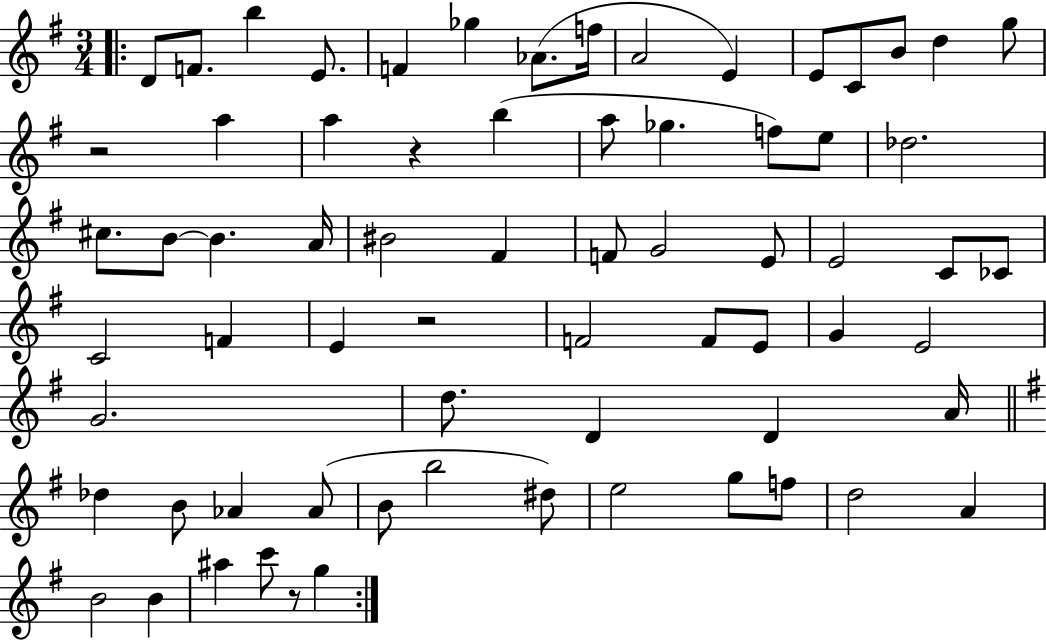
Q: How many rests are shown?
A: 4